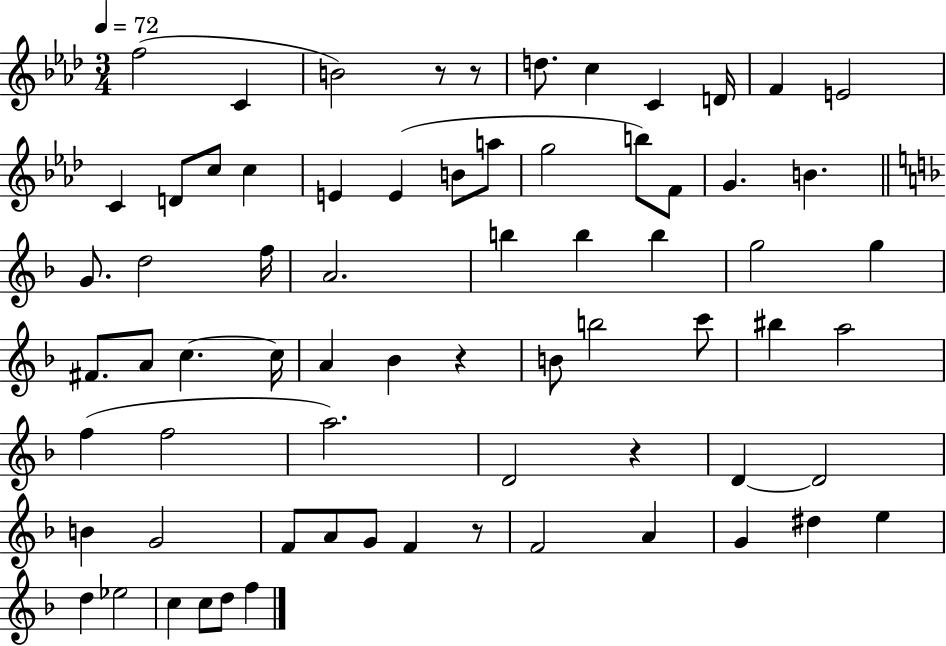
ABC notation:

X:1
T:
M:3/4
L:1/8
Q:1/4=72
K:Ab
(f4 C2 | =B4) z z | =d3/2 c2 C2 =D/2 | F2 =E4 |
C2 =D c c2 | =E2 (=E2 =B =a | g4 =b) F | G3 =B3 ||
K:F
G3/2 d4 f/2 | A6 | =b2 =b2 =b2 | g4 g2 |
^F3/2 A c3- c/2 | A2 B2 z2 | =B =b4 c' | ^b2 a4 |
(f2 f4 | a6) | D4 z2 | D2- D4 |
=B2 G4 | F A G F2 z | F4 A2 | G2 ^d2 e2 |
d2 _e4 | c2 c d f2 |]